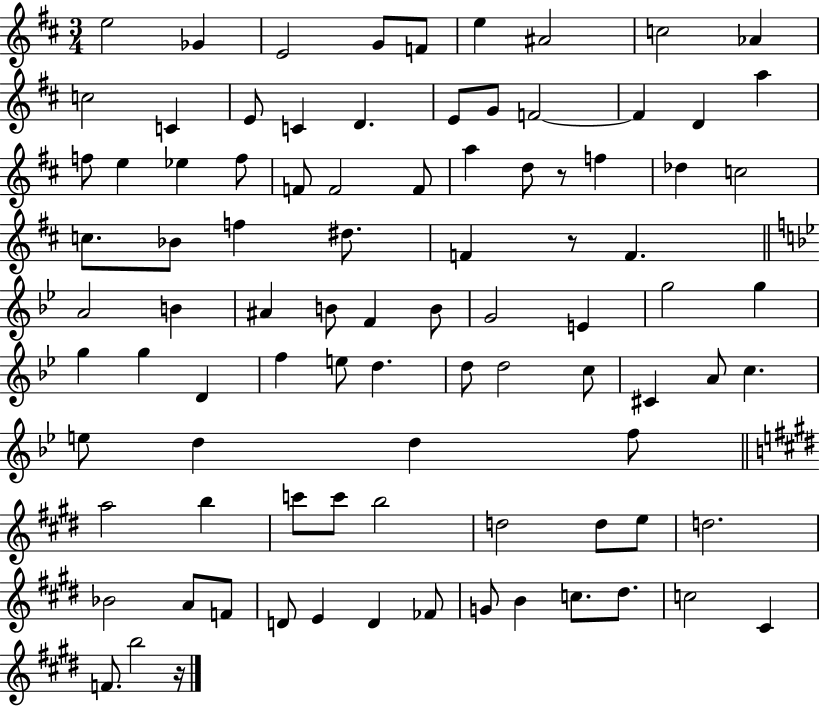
X:1
T:
M:3/4
L:1/8
K:D
e4 _G2 | E4 G =F | e2 ^A4 | =c4 _A2 |
=c4 =C2 | E =C2 D3 | E G =F4- | =F2 D2 a2 |
=f e2 _e2 =f | =F =F4 =F | a2 d z =f2 | _d2 =c4 |
=c3/2 _B =f2 ^d3/2 | =F2 z =F3 ||
K:Gm
A4 =B2 | ^A2 =B F2 =B | G4 =E2 | g4 g2 |
g2 g2 D2 | f2 =e d3 | d d4 c | ^C2 A =c3 |
=e d2 d2 f ||
K:E
a4 b2 | =c' =c' b4 | =d4 =d e | =d6 |
_B4 A =F | =D E2 =D2 _F | =G B2 =c3/2 d3/2 | =c4 ^C2 |
=F3/2 b4 z/2 |]